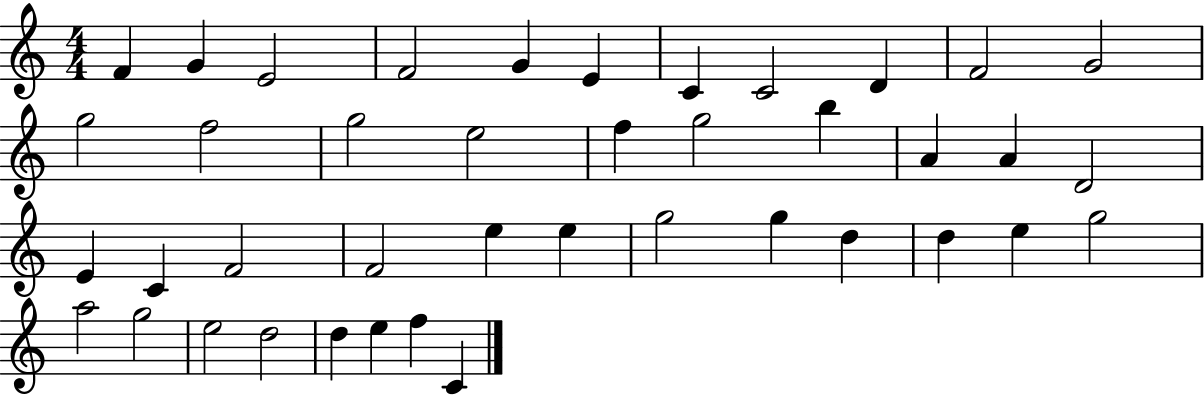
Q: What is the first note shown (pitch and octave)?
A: F4